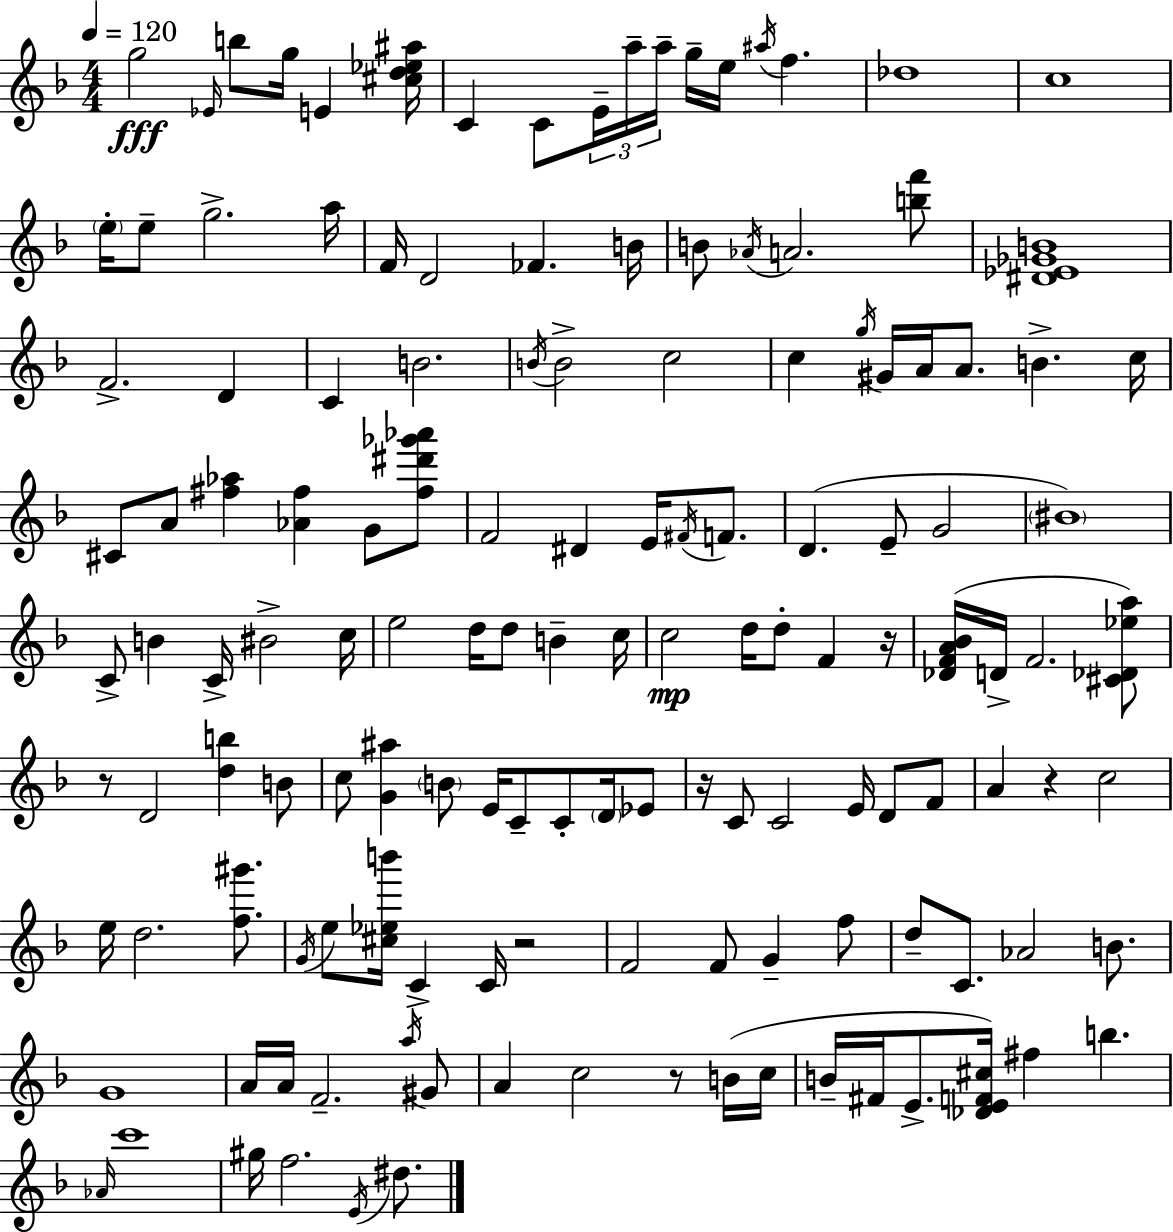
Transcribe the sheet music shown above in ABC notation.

X:1
T:
M:4/4
L:1/8
Q:1/4=120
K:F
!fff!g4 {_E/2} =b g/2 =E2 [^cd_e^a]/2 | C2 C (3!tenuto!E/2 !tenuto!a/2 !tenuto!a/2 !tenuto!g/2 e/2 {/^a/2} f3 | _d8 | c8 |
.e/2 !tenuto!e !accent!g6 a/2 | F/2 D4 _F3 =B/2 | =B {/_A/2} =A6 [=bf'] | [^D_E_G=B]8 |
!accent!F6 D2 | C2 =B6 | {/=B/2} !accent!=B4 c4 | c2 {/g/2} ^G/2 A/2 A3/2 !accent!=B3 c/2 |
^C A [^f_a]2 [_A^f]2 G [^f^d'_g'_a'] | F4 ^D2 E/2 {/^F/2} =F3/2 | (D3 !tenuto!E G4 | ^B8) |
!accent!C =B2 !accent!C/2 !accent!^B4 c/2 | e4 d/2 d !tenuto!=B2 c/2 | !mp!c4 d/2 .d F2 z/2 | ([_DFAB]/2 !accent!=D/2 F6 [^C_D_ea]) |
z D4 [d=b]2 =B | c [G^a]2 =B E/2 !tenuto!C .C D/2 _E | z/2 C C4 E/2 D F | A2 z2 c4 |
e/2 d6 [f^g']3/2 | {/G/2} e [^c_e=b']/2 !accent!=C2 =C/2 z4 | F4 F !tenuto!G2 f | !tenuto!d C3/2 _A4 =B3/2 |
G8 | A/2 A/2 !tenuto!F6 {/a/2} ^G | A2 c4 z (=B/2 c/2 | !tenuto!=B/2 ^F/2 !accent!E3/2 [_DE=F^c]/2) ^f2 =b3 |
{_A/2} c'8 | ^g/2 f6 {/E/2} ^d3/2 |]